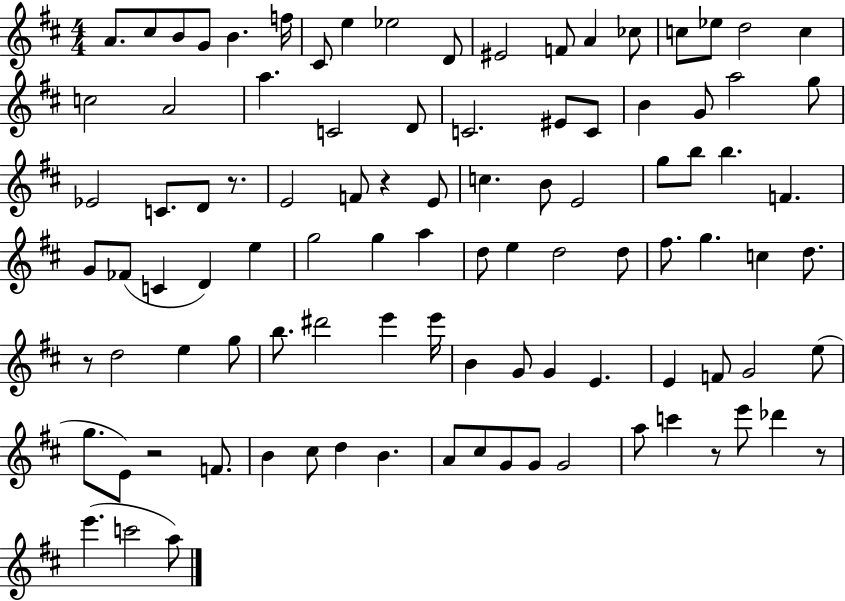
A4/e. C#5/e B4/e G4/e B4/q. F5/s C#4/e E5/q Eb5/h D4/e E#4/h F4/e A4/q Cb5/e C5/e Eb5/e D5/h C5/q C5/h A4/h A5/q. C4/h D4/e C4/h. E#4/e C4/e B4/q G4/e A5/h G5/e Eb4/h C4/e. D4/e R/e. E4/h F4/e R/q E4/e C5/q. B4/e E4/h G5/e B5/e B5/q. F4/q. G4/e Fb4/e C4/q D4/q E5/q G5/h G5/q A5/q D5/e E5/q D5/h D5/e F#5/e. G5/q. C5/q D5/e. R/e D5/h E5/q G5/e B5/e. D#6/h E6/q E6/s B4/q G4/e G4/q E4/q. E4/q F4/e G4/h E5/e G5/e. E4/e R/h F4/e. B4/q C#5/e D5/q B4/q. A4/e C#5/e G4/e G4/e G4/h A5/e C6/q R/e E6/e Db6/q R/e E6/q. C6/h A5/e